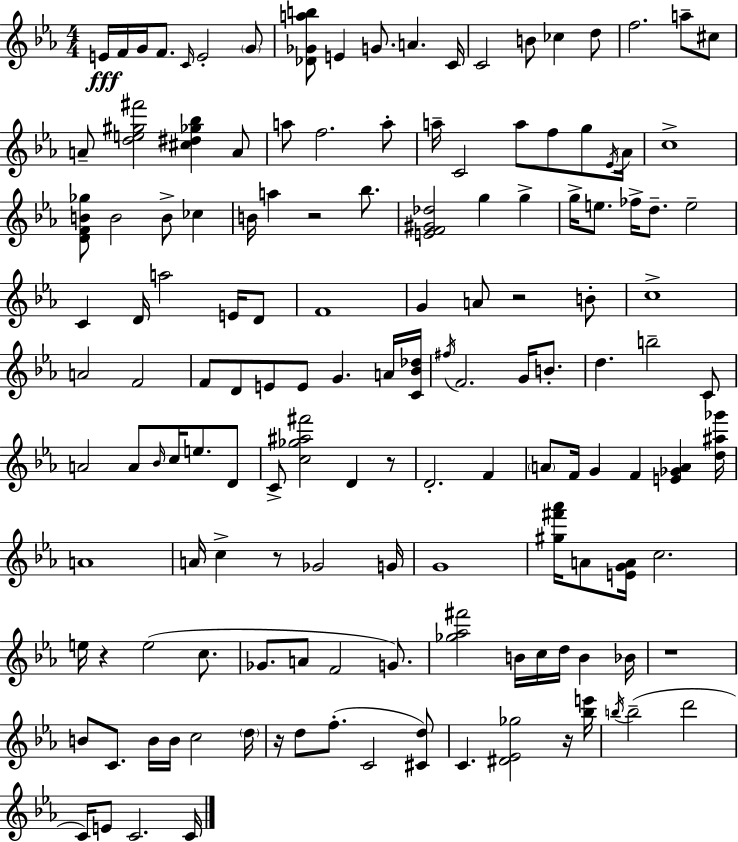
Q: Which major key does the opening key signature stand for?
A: Eb major